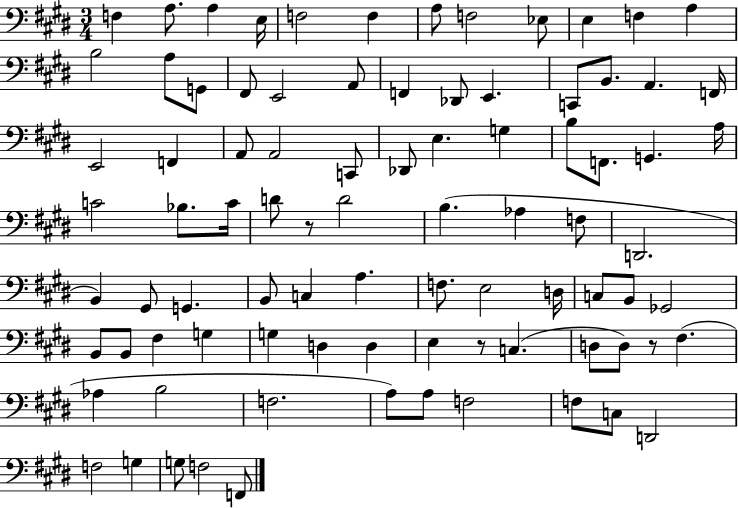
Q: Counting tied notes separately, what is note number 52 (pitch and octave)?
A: A3